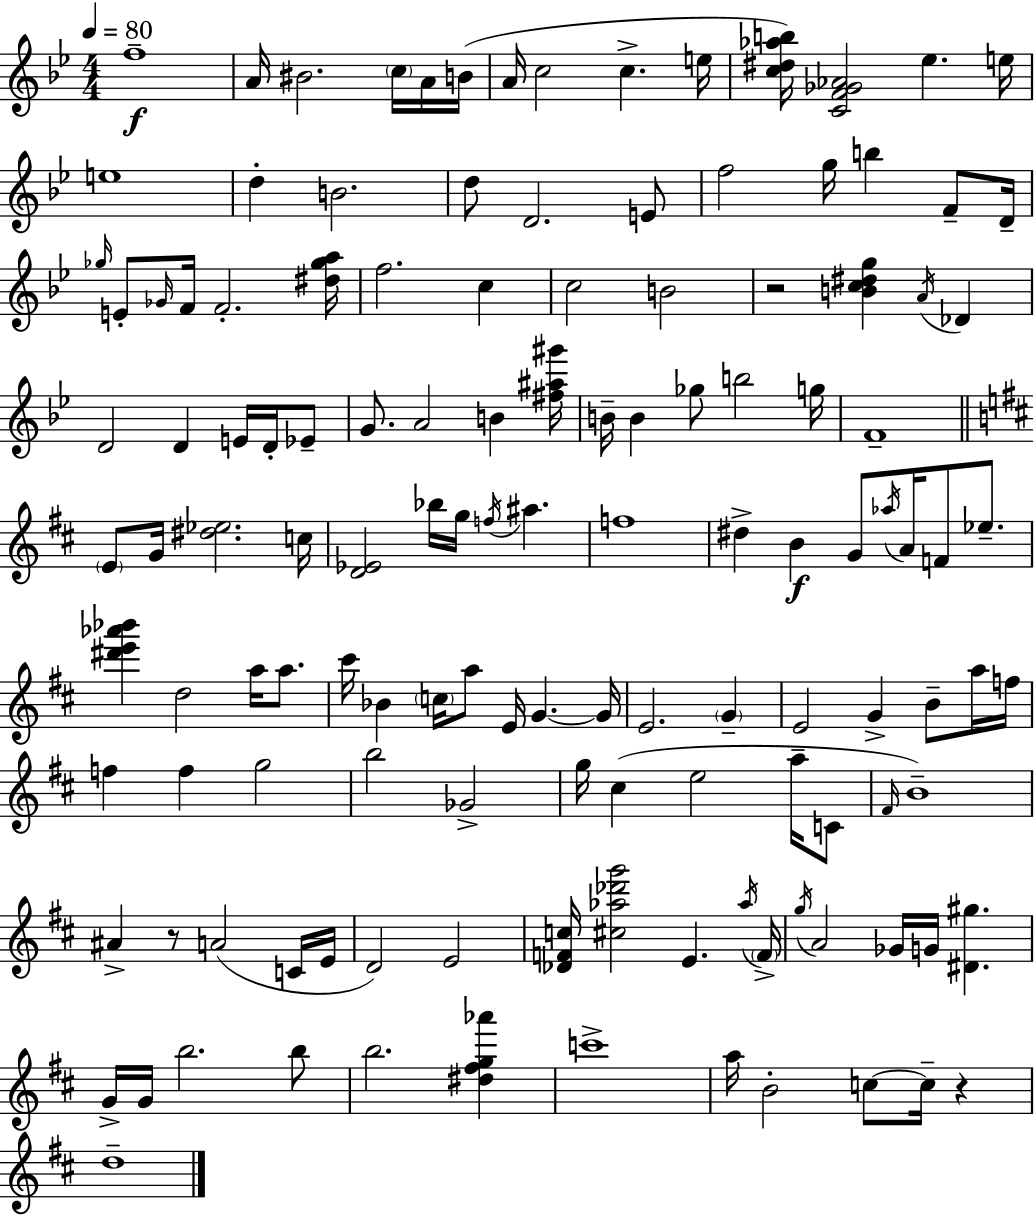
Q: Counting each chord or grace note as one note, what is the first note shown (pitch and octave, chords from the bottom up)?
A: F5